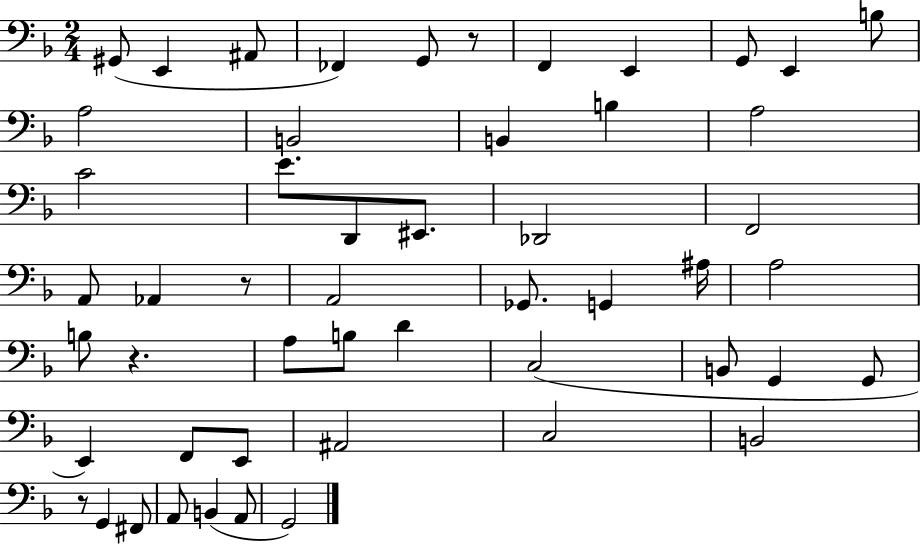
{
  \clef bass
  \numericTimeSignature
  \time 2/4
  \key f \major
  gis,8( e,4 ais,8 | fes,4) g,8 r8 | f,4 e,4 | g,8 e,4 b8 | \break a2 | b,2 | b,4 b4 | a2 | \break c'2 | e'8. d,8 eis,8. | des,2 | f,2 | \break a,8 aes,4 r8 | a,2 | ges,8. g,4 ais16 | a2 | \break b8 r4. | a8 b8 d'4 | c2( | b,8 g,4 g,8 | \break e,4) f,8 e,8 | ais,2 | c2 | b,2 | \break r8 g,4 fis,8 | a,8 b,4( a,8 | g,2) | \bar "|."
}